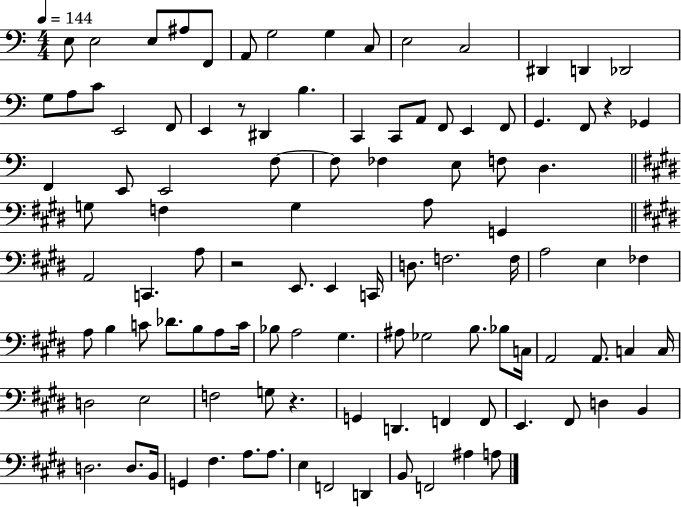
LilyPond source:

{
  \clef bass
  \numericTimeSignature
  \time 4/4
  \key c \major
  \tempo 4 = 144
  e8 e2 e8 ais8 f,8 | a,8 g2 g4 c8 | e2 c2 | dis,4 d,4 des,2 | \break g8 a8 c'8 e,2 f,8 | e,4 r8 dis,4 b4. | c,4 c,8 a,8 f,8 e,4 f,8 | g,4. f,8 r4 ges,4 | \break f,4 e,8 e,2 f8~ | f8 fes4 e8 f8 d4. | \bar "||" \break \key e \major g8 f4 g4 a8 g,4 | \bar "||" \break \key e \major a,2 c,4. a8 | r2 e,8. e,4 c,16 | d8. f2. f16 | a2 e4 fes4 | \break a8 b4 c'8 des'8. b8 a8 c'16 | bes8 a2 gis4. | ais8 ges2 b8. bes8 c16 | a,2 a,8. c4 c16 | \break d2 e2 | f2 g8 r4. | g,4 d,4. f,4 f,8 | e,4. fis,8 d4 b,4 | \break d2. d8. b,16 | g,4 fis4. a8. a8. | e4 f,2 d,4 | b,8 f,2 ais4 a8 | \break \bar "|."
}